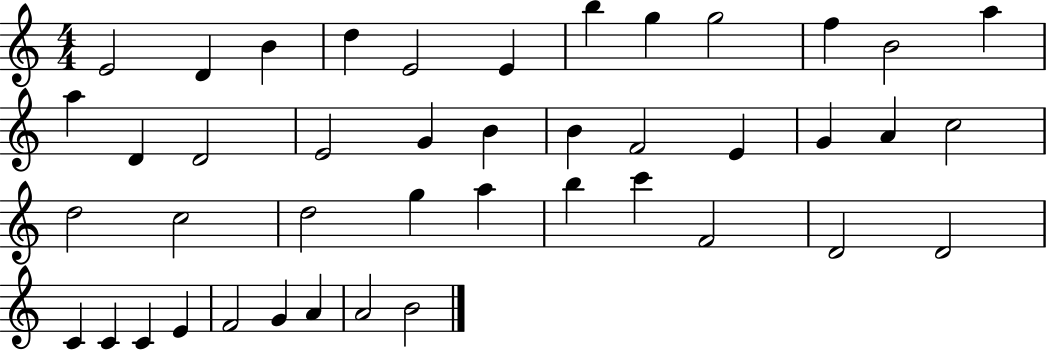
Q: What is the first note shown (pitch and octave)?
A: E4